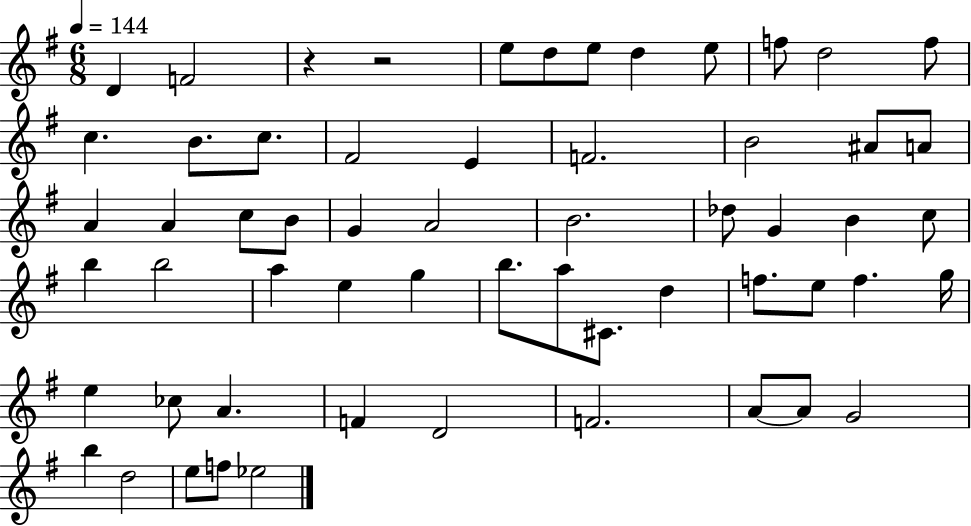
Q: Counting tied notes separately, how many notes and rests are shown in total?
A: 59